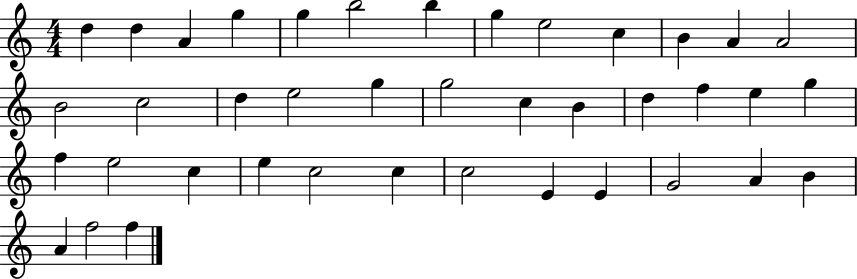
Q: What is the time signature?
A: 4/4